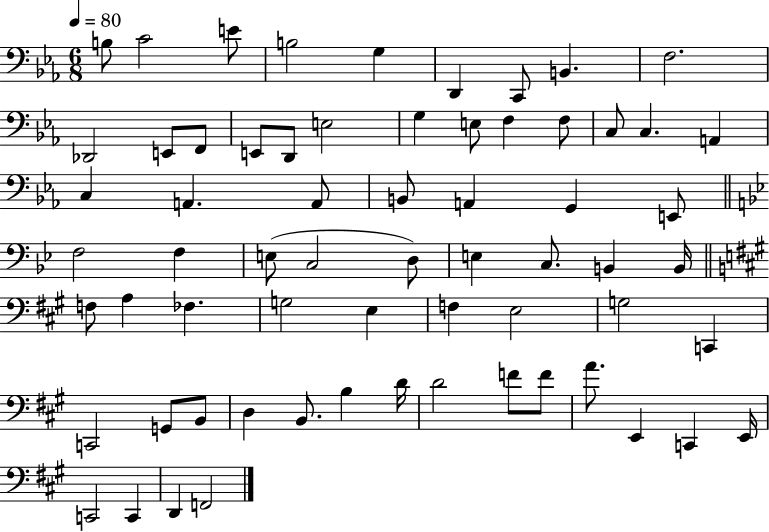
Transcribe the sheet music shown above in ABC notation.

X:1
T:
M:6/8
L:1/8
Q:1/4=80
K:Eb clef=bass
=B, C4 =E | =B,4 G,2 | D,,2 C,, =B,,3 | F,6 |
_D,,4 =E,, F,, | =E,, D,, =E,4 | G,2 =E, F,2 F, | C, C,3 =A,,2 |
C,2 =A,,3 =A,, | =B,, =A,,2 G,,2 =E,, ||
K:Bb clef=bass
F,4 F,2 | (=E, C,4 D,) | =E,2 C,3/2 =B,,2 =B,,/2 ||
K:A clef=bass
=F, A,2 _F,3 | =G,4 E,2 | =F,2 E,4 | =G,4 =C,,2 |
=C,,4 =G,, B,, | D,2 B,,3/2 B,2 D/2 | D4 =F =F | A3/2 E,,2 =C,,2 E,,/2 |
=C,,4 =C,,2 | D,,2 =F,,4 |]